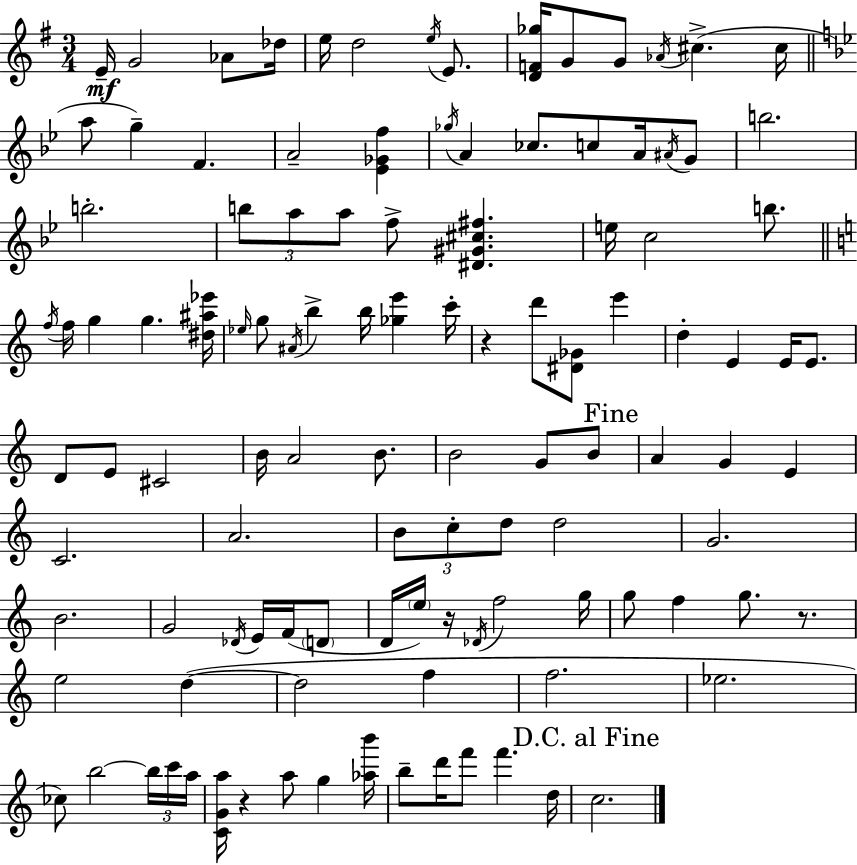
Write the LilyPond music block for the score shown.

{
  \clef treble
  \numericTimeSignature
  \time 3/4
  \key g \major
  e'16--\mf g'2 aes'8 des''16 | e''16 d''2 \acciaccatura { e''16 } e'8. | <d' f' ges''>16 g'8 g'8 \acciaccatura { aes'16 }( cis''4.-> cis''16 | \bar "||" \break \key bes \major a''8 g''4--) f'4. | a'2-- <ees' ges' f''>4 | \acciaccatura { ges''16 } a'4 ces''8. c''8 a'16 \acciaccatura { ais'16 } g'8 | b''2. | \break b''2.-. | \tuplet 3/2 { b''8 a''8 a''8 } f''8-> <dis' gis' cis'' fis''>4. | e''16 c''2 b''8. | \bar "||" \break \key c \major \acciaccatura { f''16 } f''16 g''4 g''4. <dis'' ais'' ees'''>16 | \grace { ees''16 } g''8 \acciaccatura { ais'16 } b''4-> b''16 <ges'' e'''>4 c'''16-. | r4 d'''8 <dis' ges'>8 e'''4 | d''4-. e'4 e'16 e'8. | \break d'8 e'8 cis'2 | b'16 a'2 b'8. | b'2 g'8 b'8 | \once \override Score.RehearsalMark.break-visibility = #begin-of-line-invisible \once \override Score.RehearsalMark.self-alignment-X = #RIGHT \mark "Fine" a'4 g'4 e'4 | \break c'2. | a'2. | \tuplet 3/2 { b'8 c''8-. d''8 } d''2 | g'2. | \break b'2. | g'2 \acciaccatura { des'16 } e'16 f'16( \parenthesize d'8 | d'16 \parenthesize e''16) r16 \acciaccatura { des'16 } f''2 g''16 | g''8 f''4 g''8. r8. | \break e''2 d''4~( | d''2 f''4 | f''2. | ees''2. | \break ces''8) b''2~ \tuplet 3/2 { b''16 c'''16 a''16 } | <c' g' a''>16 r4 a''8 g''4 <aes'' b'''>16 | b''8-- d'''16 f'''8 f'''4. d''16 | c''2. | \break \once \override Score.RehearsalMark.break-visibility = #begin-of-line-invisible \once \override Score.RehearsalMark.self-alignment-X = #RIGHT \mark "D.C. al Fine" \bar "|."
}